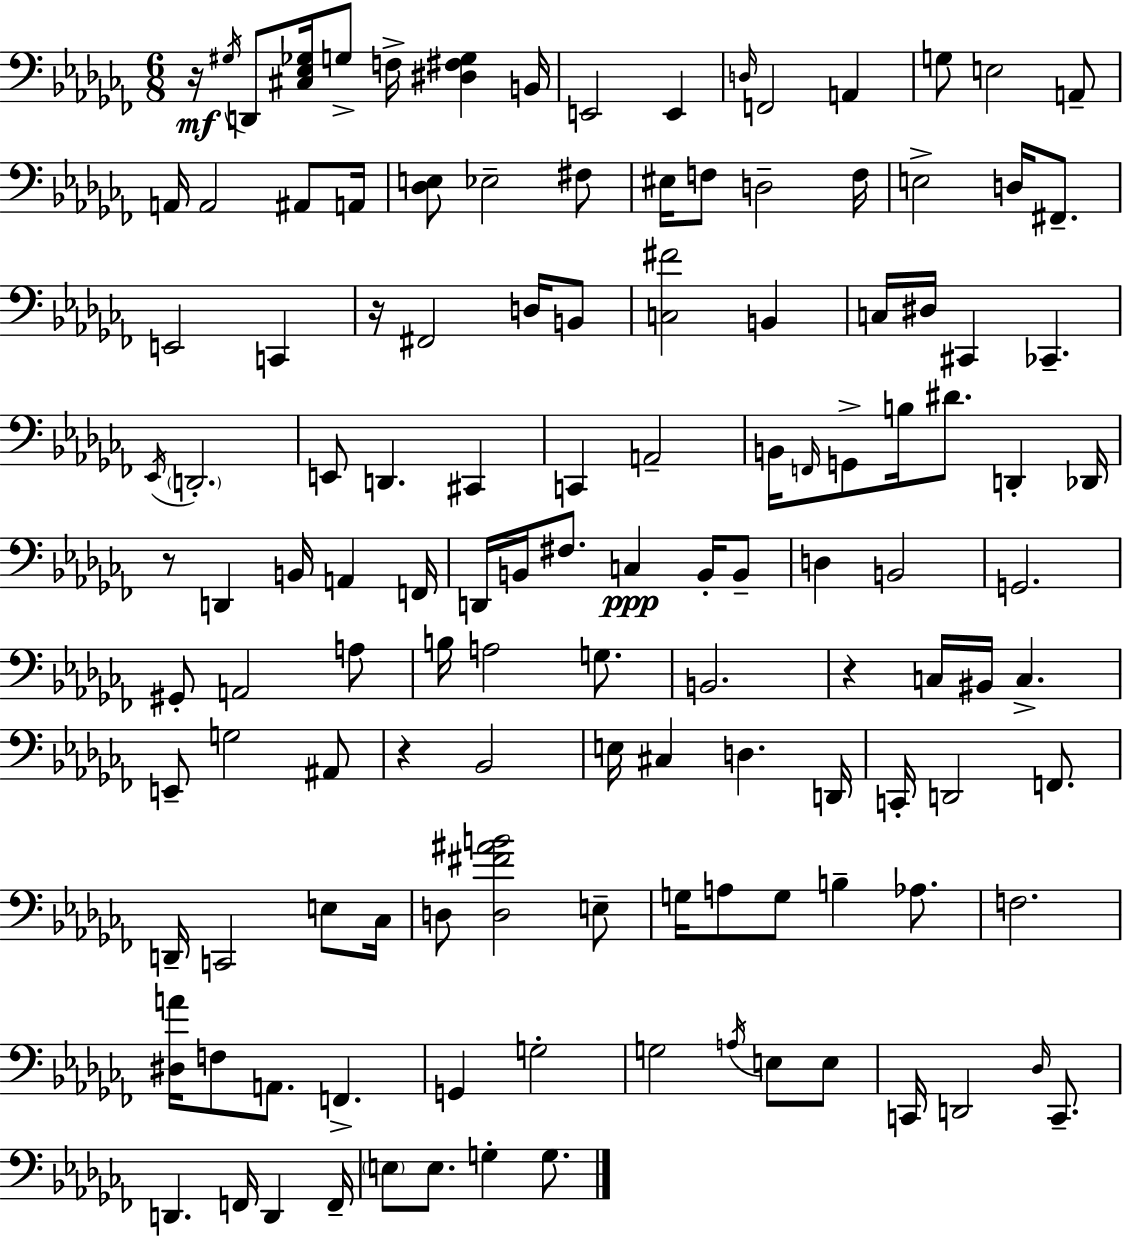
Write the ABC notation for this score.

X:1
T:
M:6/8
L:1/8
K:Abm clef=bass
!mf!z/2 {/^G,/2} =D,, [^C,E,_G,]/2 !accent!=G, !accent!=F,/2 [^D,^F,=G,]2 =B,,/2 | =E,,4 =E,,2 | {=D,/2} =F,,4 =A,,2 | =G, =E,4 !tenuto!=A,, |
=A,,/2 =A,,4 ^A,, =A,,/2 | [D,=E,] !tenuto!_E,4 ^F, | ^E,/2 =F, !tenuto!=D,4 =F,/2 | !accent!=E,4 =D,/2 !tenuto!^F,,3/2 |
=E,,4 =C,,2 | z/2 ^F,,4 =D,/2 =B,, | [=C,^F]4 =B,,2 | =C,/2 ^D,/2 ^C,,2 !tenuto!_C,,3 |
{/E,,/2} .=D,,6 | =E,, =D,,3 ^C,,2 | =C,,2 !tenuto!=A,,4 | =B,,/2 {=F,,/2} !accent!=G,, =B,/2 ^D3/2 .=D,,2 _D,,/2 |
z =D,,2 =B,,/2 =A,,2 =F,,/2 | =D,,/2 =B,,/2 ^F,3/2 !ppp!=C,2 .=B,,/2 !tenuto!=B,, | =D,2 =B,,4 | =G,,6 |
.^G,, =A,,4 =A, | =B,/2 =A,4 =G,3/2 | =B,,6 | z2 =C,/2 ^B,,/2 !accent!=C,3 |
!tenuto!=E,, =G,4 ^A,, | z2 B,,4 | =E,/2 ^C,2 =D,3 =D,,/2 | .=C,,/2 =D,,4 =F,,3/2 |
!tenuto!=D,,/2 =C,,4 =E, _C,/2 | =D, [=D,^F^A=B]4 !tenuto!=E, | =G,/2 =A, =G, !tenuto!=B,2 _A,3/2 | =F,6 |
[^D,=A]/2 =F, =A,,3/2 !accent!=F,,3 | =G,,2 .=G,4 | =G,4 {/=A,/2} =E, =E, | =C,,/2 =D,,4 {_D,/2} !tenuto!=C,,3/2 |
=D,,3 =F,,/2 =D,,2 !tenuto!=F,,/2 | =E, =E,3/2 .=G,2 =G,3/2 |]